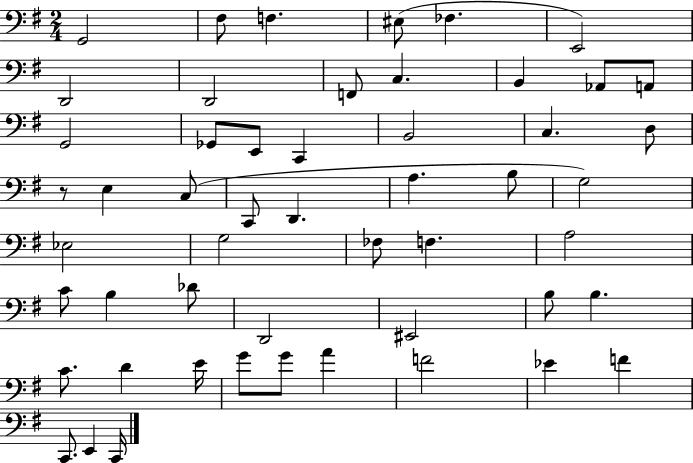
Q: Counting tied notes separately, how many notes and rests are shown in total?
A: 52